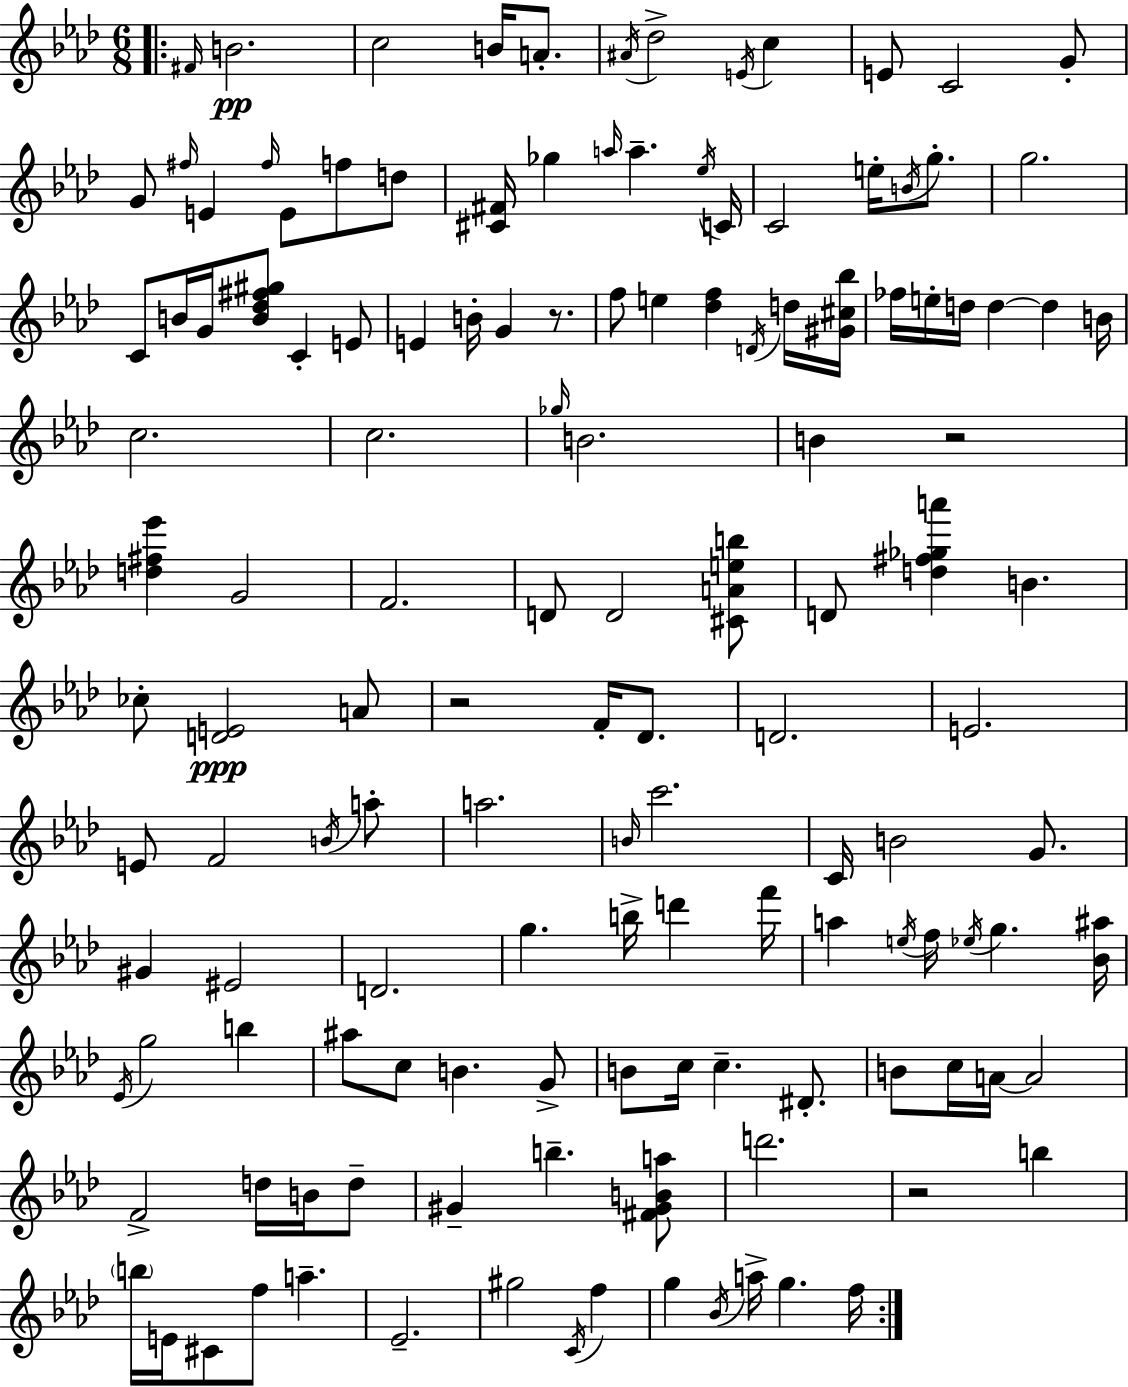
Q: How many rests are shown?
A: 4